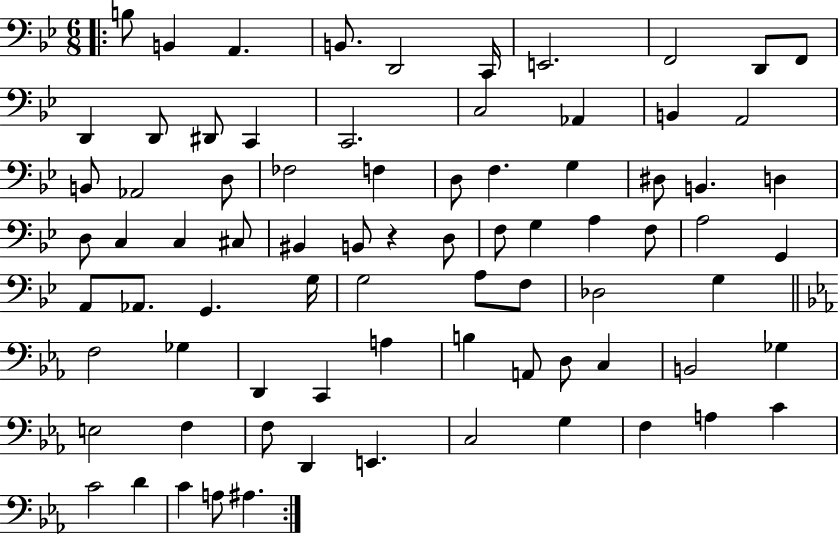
B3/e B2/q A2/q. B2/e. D2/h C2/s E2/h. F2/h D2/e F2/e D2/q D2/e D#2/e C2/q C2/h. C3/h Ab2/q B2/q A2/h B2/e Ab2/h D3/e Fb3/h F3/q D3/e F3/q. G3/q D#3/e B2/q. D3/q D3/e C3/q C3/q C#3/e B#2/q B2/e R/q D3/e F3/e G3/q A3/q F3/e A3/h G2/q A2/e Ab2/e. G2/q. G3/s G3/h A3/e F3/e Db3/h G3/q F3/h Gb3/q D2/q C2/q A3/q B3/q A2/e D3/e C3/q B2/h Gb3/q E3/h F3/q F3/e D2/q E2/q. C3/h G3/q F3/q A3/q C4/q C4/h D4/q C4/q A3/e A#3/q.